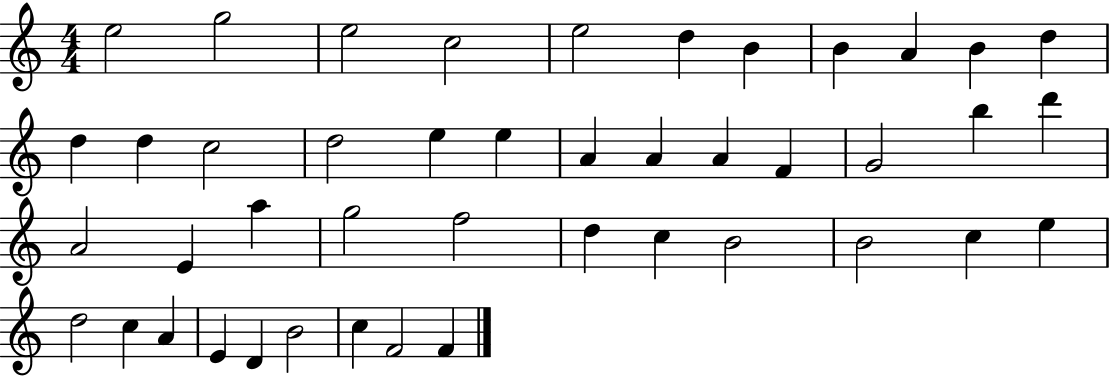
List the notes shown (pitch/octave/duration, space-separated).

E5/h G5/h E5/h C5/h E5/h D5/q B4/q B4/q A4/q B4/q D5/q D5/q D5/q C5/h D5/h E5/q E5/q A4/q A4/q A4/q F4/q G4/h B5/q D6/q A4/h E4/q A5/q G5/h F5/h D5/q C5/q B4/h B4/h C5/q E5/q D5/h C5/q A4/q E4/q D4/q B4/h C5/q F4/h F4/q